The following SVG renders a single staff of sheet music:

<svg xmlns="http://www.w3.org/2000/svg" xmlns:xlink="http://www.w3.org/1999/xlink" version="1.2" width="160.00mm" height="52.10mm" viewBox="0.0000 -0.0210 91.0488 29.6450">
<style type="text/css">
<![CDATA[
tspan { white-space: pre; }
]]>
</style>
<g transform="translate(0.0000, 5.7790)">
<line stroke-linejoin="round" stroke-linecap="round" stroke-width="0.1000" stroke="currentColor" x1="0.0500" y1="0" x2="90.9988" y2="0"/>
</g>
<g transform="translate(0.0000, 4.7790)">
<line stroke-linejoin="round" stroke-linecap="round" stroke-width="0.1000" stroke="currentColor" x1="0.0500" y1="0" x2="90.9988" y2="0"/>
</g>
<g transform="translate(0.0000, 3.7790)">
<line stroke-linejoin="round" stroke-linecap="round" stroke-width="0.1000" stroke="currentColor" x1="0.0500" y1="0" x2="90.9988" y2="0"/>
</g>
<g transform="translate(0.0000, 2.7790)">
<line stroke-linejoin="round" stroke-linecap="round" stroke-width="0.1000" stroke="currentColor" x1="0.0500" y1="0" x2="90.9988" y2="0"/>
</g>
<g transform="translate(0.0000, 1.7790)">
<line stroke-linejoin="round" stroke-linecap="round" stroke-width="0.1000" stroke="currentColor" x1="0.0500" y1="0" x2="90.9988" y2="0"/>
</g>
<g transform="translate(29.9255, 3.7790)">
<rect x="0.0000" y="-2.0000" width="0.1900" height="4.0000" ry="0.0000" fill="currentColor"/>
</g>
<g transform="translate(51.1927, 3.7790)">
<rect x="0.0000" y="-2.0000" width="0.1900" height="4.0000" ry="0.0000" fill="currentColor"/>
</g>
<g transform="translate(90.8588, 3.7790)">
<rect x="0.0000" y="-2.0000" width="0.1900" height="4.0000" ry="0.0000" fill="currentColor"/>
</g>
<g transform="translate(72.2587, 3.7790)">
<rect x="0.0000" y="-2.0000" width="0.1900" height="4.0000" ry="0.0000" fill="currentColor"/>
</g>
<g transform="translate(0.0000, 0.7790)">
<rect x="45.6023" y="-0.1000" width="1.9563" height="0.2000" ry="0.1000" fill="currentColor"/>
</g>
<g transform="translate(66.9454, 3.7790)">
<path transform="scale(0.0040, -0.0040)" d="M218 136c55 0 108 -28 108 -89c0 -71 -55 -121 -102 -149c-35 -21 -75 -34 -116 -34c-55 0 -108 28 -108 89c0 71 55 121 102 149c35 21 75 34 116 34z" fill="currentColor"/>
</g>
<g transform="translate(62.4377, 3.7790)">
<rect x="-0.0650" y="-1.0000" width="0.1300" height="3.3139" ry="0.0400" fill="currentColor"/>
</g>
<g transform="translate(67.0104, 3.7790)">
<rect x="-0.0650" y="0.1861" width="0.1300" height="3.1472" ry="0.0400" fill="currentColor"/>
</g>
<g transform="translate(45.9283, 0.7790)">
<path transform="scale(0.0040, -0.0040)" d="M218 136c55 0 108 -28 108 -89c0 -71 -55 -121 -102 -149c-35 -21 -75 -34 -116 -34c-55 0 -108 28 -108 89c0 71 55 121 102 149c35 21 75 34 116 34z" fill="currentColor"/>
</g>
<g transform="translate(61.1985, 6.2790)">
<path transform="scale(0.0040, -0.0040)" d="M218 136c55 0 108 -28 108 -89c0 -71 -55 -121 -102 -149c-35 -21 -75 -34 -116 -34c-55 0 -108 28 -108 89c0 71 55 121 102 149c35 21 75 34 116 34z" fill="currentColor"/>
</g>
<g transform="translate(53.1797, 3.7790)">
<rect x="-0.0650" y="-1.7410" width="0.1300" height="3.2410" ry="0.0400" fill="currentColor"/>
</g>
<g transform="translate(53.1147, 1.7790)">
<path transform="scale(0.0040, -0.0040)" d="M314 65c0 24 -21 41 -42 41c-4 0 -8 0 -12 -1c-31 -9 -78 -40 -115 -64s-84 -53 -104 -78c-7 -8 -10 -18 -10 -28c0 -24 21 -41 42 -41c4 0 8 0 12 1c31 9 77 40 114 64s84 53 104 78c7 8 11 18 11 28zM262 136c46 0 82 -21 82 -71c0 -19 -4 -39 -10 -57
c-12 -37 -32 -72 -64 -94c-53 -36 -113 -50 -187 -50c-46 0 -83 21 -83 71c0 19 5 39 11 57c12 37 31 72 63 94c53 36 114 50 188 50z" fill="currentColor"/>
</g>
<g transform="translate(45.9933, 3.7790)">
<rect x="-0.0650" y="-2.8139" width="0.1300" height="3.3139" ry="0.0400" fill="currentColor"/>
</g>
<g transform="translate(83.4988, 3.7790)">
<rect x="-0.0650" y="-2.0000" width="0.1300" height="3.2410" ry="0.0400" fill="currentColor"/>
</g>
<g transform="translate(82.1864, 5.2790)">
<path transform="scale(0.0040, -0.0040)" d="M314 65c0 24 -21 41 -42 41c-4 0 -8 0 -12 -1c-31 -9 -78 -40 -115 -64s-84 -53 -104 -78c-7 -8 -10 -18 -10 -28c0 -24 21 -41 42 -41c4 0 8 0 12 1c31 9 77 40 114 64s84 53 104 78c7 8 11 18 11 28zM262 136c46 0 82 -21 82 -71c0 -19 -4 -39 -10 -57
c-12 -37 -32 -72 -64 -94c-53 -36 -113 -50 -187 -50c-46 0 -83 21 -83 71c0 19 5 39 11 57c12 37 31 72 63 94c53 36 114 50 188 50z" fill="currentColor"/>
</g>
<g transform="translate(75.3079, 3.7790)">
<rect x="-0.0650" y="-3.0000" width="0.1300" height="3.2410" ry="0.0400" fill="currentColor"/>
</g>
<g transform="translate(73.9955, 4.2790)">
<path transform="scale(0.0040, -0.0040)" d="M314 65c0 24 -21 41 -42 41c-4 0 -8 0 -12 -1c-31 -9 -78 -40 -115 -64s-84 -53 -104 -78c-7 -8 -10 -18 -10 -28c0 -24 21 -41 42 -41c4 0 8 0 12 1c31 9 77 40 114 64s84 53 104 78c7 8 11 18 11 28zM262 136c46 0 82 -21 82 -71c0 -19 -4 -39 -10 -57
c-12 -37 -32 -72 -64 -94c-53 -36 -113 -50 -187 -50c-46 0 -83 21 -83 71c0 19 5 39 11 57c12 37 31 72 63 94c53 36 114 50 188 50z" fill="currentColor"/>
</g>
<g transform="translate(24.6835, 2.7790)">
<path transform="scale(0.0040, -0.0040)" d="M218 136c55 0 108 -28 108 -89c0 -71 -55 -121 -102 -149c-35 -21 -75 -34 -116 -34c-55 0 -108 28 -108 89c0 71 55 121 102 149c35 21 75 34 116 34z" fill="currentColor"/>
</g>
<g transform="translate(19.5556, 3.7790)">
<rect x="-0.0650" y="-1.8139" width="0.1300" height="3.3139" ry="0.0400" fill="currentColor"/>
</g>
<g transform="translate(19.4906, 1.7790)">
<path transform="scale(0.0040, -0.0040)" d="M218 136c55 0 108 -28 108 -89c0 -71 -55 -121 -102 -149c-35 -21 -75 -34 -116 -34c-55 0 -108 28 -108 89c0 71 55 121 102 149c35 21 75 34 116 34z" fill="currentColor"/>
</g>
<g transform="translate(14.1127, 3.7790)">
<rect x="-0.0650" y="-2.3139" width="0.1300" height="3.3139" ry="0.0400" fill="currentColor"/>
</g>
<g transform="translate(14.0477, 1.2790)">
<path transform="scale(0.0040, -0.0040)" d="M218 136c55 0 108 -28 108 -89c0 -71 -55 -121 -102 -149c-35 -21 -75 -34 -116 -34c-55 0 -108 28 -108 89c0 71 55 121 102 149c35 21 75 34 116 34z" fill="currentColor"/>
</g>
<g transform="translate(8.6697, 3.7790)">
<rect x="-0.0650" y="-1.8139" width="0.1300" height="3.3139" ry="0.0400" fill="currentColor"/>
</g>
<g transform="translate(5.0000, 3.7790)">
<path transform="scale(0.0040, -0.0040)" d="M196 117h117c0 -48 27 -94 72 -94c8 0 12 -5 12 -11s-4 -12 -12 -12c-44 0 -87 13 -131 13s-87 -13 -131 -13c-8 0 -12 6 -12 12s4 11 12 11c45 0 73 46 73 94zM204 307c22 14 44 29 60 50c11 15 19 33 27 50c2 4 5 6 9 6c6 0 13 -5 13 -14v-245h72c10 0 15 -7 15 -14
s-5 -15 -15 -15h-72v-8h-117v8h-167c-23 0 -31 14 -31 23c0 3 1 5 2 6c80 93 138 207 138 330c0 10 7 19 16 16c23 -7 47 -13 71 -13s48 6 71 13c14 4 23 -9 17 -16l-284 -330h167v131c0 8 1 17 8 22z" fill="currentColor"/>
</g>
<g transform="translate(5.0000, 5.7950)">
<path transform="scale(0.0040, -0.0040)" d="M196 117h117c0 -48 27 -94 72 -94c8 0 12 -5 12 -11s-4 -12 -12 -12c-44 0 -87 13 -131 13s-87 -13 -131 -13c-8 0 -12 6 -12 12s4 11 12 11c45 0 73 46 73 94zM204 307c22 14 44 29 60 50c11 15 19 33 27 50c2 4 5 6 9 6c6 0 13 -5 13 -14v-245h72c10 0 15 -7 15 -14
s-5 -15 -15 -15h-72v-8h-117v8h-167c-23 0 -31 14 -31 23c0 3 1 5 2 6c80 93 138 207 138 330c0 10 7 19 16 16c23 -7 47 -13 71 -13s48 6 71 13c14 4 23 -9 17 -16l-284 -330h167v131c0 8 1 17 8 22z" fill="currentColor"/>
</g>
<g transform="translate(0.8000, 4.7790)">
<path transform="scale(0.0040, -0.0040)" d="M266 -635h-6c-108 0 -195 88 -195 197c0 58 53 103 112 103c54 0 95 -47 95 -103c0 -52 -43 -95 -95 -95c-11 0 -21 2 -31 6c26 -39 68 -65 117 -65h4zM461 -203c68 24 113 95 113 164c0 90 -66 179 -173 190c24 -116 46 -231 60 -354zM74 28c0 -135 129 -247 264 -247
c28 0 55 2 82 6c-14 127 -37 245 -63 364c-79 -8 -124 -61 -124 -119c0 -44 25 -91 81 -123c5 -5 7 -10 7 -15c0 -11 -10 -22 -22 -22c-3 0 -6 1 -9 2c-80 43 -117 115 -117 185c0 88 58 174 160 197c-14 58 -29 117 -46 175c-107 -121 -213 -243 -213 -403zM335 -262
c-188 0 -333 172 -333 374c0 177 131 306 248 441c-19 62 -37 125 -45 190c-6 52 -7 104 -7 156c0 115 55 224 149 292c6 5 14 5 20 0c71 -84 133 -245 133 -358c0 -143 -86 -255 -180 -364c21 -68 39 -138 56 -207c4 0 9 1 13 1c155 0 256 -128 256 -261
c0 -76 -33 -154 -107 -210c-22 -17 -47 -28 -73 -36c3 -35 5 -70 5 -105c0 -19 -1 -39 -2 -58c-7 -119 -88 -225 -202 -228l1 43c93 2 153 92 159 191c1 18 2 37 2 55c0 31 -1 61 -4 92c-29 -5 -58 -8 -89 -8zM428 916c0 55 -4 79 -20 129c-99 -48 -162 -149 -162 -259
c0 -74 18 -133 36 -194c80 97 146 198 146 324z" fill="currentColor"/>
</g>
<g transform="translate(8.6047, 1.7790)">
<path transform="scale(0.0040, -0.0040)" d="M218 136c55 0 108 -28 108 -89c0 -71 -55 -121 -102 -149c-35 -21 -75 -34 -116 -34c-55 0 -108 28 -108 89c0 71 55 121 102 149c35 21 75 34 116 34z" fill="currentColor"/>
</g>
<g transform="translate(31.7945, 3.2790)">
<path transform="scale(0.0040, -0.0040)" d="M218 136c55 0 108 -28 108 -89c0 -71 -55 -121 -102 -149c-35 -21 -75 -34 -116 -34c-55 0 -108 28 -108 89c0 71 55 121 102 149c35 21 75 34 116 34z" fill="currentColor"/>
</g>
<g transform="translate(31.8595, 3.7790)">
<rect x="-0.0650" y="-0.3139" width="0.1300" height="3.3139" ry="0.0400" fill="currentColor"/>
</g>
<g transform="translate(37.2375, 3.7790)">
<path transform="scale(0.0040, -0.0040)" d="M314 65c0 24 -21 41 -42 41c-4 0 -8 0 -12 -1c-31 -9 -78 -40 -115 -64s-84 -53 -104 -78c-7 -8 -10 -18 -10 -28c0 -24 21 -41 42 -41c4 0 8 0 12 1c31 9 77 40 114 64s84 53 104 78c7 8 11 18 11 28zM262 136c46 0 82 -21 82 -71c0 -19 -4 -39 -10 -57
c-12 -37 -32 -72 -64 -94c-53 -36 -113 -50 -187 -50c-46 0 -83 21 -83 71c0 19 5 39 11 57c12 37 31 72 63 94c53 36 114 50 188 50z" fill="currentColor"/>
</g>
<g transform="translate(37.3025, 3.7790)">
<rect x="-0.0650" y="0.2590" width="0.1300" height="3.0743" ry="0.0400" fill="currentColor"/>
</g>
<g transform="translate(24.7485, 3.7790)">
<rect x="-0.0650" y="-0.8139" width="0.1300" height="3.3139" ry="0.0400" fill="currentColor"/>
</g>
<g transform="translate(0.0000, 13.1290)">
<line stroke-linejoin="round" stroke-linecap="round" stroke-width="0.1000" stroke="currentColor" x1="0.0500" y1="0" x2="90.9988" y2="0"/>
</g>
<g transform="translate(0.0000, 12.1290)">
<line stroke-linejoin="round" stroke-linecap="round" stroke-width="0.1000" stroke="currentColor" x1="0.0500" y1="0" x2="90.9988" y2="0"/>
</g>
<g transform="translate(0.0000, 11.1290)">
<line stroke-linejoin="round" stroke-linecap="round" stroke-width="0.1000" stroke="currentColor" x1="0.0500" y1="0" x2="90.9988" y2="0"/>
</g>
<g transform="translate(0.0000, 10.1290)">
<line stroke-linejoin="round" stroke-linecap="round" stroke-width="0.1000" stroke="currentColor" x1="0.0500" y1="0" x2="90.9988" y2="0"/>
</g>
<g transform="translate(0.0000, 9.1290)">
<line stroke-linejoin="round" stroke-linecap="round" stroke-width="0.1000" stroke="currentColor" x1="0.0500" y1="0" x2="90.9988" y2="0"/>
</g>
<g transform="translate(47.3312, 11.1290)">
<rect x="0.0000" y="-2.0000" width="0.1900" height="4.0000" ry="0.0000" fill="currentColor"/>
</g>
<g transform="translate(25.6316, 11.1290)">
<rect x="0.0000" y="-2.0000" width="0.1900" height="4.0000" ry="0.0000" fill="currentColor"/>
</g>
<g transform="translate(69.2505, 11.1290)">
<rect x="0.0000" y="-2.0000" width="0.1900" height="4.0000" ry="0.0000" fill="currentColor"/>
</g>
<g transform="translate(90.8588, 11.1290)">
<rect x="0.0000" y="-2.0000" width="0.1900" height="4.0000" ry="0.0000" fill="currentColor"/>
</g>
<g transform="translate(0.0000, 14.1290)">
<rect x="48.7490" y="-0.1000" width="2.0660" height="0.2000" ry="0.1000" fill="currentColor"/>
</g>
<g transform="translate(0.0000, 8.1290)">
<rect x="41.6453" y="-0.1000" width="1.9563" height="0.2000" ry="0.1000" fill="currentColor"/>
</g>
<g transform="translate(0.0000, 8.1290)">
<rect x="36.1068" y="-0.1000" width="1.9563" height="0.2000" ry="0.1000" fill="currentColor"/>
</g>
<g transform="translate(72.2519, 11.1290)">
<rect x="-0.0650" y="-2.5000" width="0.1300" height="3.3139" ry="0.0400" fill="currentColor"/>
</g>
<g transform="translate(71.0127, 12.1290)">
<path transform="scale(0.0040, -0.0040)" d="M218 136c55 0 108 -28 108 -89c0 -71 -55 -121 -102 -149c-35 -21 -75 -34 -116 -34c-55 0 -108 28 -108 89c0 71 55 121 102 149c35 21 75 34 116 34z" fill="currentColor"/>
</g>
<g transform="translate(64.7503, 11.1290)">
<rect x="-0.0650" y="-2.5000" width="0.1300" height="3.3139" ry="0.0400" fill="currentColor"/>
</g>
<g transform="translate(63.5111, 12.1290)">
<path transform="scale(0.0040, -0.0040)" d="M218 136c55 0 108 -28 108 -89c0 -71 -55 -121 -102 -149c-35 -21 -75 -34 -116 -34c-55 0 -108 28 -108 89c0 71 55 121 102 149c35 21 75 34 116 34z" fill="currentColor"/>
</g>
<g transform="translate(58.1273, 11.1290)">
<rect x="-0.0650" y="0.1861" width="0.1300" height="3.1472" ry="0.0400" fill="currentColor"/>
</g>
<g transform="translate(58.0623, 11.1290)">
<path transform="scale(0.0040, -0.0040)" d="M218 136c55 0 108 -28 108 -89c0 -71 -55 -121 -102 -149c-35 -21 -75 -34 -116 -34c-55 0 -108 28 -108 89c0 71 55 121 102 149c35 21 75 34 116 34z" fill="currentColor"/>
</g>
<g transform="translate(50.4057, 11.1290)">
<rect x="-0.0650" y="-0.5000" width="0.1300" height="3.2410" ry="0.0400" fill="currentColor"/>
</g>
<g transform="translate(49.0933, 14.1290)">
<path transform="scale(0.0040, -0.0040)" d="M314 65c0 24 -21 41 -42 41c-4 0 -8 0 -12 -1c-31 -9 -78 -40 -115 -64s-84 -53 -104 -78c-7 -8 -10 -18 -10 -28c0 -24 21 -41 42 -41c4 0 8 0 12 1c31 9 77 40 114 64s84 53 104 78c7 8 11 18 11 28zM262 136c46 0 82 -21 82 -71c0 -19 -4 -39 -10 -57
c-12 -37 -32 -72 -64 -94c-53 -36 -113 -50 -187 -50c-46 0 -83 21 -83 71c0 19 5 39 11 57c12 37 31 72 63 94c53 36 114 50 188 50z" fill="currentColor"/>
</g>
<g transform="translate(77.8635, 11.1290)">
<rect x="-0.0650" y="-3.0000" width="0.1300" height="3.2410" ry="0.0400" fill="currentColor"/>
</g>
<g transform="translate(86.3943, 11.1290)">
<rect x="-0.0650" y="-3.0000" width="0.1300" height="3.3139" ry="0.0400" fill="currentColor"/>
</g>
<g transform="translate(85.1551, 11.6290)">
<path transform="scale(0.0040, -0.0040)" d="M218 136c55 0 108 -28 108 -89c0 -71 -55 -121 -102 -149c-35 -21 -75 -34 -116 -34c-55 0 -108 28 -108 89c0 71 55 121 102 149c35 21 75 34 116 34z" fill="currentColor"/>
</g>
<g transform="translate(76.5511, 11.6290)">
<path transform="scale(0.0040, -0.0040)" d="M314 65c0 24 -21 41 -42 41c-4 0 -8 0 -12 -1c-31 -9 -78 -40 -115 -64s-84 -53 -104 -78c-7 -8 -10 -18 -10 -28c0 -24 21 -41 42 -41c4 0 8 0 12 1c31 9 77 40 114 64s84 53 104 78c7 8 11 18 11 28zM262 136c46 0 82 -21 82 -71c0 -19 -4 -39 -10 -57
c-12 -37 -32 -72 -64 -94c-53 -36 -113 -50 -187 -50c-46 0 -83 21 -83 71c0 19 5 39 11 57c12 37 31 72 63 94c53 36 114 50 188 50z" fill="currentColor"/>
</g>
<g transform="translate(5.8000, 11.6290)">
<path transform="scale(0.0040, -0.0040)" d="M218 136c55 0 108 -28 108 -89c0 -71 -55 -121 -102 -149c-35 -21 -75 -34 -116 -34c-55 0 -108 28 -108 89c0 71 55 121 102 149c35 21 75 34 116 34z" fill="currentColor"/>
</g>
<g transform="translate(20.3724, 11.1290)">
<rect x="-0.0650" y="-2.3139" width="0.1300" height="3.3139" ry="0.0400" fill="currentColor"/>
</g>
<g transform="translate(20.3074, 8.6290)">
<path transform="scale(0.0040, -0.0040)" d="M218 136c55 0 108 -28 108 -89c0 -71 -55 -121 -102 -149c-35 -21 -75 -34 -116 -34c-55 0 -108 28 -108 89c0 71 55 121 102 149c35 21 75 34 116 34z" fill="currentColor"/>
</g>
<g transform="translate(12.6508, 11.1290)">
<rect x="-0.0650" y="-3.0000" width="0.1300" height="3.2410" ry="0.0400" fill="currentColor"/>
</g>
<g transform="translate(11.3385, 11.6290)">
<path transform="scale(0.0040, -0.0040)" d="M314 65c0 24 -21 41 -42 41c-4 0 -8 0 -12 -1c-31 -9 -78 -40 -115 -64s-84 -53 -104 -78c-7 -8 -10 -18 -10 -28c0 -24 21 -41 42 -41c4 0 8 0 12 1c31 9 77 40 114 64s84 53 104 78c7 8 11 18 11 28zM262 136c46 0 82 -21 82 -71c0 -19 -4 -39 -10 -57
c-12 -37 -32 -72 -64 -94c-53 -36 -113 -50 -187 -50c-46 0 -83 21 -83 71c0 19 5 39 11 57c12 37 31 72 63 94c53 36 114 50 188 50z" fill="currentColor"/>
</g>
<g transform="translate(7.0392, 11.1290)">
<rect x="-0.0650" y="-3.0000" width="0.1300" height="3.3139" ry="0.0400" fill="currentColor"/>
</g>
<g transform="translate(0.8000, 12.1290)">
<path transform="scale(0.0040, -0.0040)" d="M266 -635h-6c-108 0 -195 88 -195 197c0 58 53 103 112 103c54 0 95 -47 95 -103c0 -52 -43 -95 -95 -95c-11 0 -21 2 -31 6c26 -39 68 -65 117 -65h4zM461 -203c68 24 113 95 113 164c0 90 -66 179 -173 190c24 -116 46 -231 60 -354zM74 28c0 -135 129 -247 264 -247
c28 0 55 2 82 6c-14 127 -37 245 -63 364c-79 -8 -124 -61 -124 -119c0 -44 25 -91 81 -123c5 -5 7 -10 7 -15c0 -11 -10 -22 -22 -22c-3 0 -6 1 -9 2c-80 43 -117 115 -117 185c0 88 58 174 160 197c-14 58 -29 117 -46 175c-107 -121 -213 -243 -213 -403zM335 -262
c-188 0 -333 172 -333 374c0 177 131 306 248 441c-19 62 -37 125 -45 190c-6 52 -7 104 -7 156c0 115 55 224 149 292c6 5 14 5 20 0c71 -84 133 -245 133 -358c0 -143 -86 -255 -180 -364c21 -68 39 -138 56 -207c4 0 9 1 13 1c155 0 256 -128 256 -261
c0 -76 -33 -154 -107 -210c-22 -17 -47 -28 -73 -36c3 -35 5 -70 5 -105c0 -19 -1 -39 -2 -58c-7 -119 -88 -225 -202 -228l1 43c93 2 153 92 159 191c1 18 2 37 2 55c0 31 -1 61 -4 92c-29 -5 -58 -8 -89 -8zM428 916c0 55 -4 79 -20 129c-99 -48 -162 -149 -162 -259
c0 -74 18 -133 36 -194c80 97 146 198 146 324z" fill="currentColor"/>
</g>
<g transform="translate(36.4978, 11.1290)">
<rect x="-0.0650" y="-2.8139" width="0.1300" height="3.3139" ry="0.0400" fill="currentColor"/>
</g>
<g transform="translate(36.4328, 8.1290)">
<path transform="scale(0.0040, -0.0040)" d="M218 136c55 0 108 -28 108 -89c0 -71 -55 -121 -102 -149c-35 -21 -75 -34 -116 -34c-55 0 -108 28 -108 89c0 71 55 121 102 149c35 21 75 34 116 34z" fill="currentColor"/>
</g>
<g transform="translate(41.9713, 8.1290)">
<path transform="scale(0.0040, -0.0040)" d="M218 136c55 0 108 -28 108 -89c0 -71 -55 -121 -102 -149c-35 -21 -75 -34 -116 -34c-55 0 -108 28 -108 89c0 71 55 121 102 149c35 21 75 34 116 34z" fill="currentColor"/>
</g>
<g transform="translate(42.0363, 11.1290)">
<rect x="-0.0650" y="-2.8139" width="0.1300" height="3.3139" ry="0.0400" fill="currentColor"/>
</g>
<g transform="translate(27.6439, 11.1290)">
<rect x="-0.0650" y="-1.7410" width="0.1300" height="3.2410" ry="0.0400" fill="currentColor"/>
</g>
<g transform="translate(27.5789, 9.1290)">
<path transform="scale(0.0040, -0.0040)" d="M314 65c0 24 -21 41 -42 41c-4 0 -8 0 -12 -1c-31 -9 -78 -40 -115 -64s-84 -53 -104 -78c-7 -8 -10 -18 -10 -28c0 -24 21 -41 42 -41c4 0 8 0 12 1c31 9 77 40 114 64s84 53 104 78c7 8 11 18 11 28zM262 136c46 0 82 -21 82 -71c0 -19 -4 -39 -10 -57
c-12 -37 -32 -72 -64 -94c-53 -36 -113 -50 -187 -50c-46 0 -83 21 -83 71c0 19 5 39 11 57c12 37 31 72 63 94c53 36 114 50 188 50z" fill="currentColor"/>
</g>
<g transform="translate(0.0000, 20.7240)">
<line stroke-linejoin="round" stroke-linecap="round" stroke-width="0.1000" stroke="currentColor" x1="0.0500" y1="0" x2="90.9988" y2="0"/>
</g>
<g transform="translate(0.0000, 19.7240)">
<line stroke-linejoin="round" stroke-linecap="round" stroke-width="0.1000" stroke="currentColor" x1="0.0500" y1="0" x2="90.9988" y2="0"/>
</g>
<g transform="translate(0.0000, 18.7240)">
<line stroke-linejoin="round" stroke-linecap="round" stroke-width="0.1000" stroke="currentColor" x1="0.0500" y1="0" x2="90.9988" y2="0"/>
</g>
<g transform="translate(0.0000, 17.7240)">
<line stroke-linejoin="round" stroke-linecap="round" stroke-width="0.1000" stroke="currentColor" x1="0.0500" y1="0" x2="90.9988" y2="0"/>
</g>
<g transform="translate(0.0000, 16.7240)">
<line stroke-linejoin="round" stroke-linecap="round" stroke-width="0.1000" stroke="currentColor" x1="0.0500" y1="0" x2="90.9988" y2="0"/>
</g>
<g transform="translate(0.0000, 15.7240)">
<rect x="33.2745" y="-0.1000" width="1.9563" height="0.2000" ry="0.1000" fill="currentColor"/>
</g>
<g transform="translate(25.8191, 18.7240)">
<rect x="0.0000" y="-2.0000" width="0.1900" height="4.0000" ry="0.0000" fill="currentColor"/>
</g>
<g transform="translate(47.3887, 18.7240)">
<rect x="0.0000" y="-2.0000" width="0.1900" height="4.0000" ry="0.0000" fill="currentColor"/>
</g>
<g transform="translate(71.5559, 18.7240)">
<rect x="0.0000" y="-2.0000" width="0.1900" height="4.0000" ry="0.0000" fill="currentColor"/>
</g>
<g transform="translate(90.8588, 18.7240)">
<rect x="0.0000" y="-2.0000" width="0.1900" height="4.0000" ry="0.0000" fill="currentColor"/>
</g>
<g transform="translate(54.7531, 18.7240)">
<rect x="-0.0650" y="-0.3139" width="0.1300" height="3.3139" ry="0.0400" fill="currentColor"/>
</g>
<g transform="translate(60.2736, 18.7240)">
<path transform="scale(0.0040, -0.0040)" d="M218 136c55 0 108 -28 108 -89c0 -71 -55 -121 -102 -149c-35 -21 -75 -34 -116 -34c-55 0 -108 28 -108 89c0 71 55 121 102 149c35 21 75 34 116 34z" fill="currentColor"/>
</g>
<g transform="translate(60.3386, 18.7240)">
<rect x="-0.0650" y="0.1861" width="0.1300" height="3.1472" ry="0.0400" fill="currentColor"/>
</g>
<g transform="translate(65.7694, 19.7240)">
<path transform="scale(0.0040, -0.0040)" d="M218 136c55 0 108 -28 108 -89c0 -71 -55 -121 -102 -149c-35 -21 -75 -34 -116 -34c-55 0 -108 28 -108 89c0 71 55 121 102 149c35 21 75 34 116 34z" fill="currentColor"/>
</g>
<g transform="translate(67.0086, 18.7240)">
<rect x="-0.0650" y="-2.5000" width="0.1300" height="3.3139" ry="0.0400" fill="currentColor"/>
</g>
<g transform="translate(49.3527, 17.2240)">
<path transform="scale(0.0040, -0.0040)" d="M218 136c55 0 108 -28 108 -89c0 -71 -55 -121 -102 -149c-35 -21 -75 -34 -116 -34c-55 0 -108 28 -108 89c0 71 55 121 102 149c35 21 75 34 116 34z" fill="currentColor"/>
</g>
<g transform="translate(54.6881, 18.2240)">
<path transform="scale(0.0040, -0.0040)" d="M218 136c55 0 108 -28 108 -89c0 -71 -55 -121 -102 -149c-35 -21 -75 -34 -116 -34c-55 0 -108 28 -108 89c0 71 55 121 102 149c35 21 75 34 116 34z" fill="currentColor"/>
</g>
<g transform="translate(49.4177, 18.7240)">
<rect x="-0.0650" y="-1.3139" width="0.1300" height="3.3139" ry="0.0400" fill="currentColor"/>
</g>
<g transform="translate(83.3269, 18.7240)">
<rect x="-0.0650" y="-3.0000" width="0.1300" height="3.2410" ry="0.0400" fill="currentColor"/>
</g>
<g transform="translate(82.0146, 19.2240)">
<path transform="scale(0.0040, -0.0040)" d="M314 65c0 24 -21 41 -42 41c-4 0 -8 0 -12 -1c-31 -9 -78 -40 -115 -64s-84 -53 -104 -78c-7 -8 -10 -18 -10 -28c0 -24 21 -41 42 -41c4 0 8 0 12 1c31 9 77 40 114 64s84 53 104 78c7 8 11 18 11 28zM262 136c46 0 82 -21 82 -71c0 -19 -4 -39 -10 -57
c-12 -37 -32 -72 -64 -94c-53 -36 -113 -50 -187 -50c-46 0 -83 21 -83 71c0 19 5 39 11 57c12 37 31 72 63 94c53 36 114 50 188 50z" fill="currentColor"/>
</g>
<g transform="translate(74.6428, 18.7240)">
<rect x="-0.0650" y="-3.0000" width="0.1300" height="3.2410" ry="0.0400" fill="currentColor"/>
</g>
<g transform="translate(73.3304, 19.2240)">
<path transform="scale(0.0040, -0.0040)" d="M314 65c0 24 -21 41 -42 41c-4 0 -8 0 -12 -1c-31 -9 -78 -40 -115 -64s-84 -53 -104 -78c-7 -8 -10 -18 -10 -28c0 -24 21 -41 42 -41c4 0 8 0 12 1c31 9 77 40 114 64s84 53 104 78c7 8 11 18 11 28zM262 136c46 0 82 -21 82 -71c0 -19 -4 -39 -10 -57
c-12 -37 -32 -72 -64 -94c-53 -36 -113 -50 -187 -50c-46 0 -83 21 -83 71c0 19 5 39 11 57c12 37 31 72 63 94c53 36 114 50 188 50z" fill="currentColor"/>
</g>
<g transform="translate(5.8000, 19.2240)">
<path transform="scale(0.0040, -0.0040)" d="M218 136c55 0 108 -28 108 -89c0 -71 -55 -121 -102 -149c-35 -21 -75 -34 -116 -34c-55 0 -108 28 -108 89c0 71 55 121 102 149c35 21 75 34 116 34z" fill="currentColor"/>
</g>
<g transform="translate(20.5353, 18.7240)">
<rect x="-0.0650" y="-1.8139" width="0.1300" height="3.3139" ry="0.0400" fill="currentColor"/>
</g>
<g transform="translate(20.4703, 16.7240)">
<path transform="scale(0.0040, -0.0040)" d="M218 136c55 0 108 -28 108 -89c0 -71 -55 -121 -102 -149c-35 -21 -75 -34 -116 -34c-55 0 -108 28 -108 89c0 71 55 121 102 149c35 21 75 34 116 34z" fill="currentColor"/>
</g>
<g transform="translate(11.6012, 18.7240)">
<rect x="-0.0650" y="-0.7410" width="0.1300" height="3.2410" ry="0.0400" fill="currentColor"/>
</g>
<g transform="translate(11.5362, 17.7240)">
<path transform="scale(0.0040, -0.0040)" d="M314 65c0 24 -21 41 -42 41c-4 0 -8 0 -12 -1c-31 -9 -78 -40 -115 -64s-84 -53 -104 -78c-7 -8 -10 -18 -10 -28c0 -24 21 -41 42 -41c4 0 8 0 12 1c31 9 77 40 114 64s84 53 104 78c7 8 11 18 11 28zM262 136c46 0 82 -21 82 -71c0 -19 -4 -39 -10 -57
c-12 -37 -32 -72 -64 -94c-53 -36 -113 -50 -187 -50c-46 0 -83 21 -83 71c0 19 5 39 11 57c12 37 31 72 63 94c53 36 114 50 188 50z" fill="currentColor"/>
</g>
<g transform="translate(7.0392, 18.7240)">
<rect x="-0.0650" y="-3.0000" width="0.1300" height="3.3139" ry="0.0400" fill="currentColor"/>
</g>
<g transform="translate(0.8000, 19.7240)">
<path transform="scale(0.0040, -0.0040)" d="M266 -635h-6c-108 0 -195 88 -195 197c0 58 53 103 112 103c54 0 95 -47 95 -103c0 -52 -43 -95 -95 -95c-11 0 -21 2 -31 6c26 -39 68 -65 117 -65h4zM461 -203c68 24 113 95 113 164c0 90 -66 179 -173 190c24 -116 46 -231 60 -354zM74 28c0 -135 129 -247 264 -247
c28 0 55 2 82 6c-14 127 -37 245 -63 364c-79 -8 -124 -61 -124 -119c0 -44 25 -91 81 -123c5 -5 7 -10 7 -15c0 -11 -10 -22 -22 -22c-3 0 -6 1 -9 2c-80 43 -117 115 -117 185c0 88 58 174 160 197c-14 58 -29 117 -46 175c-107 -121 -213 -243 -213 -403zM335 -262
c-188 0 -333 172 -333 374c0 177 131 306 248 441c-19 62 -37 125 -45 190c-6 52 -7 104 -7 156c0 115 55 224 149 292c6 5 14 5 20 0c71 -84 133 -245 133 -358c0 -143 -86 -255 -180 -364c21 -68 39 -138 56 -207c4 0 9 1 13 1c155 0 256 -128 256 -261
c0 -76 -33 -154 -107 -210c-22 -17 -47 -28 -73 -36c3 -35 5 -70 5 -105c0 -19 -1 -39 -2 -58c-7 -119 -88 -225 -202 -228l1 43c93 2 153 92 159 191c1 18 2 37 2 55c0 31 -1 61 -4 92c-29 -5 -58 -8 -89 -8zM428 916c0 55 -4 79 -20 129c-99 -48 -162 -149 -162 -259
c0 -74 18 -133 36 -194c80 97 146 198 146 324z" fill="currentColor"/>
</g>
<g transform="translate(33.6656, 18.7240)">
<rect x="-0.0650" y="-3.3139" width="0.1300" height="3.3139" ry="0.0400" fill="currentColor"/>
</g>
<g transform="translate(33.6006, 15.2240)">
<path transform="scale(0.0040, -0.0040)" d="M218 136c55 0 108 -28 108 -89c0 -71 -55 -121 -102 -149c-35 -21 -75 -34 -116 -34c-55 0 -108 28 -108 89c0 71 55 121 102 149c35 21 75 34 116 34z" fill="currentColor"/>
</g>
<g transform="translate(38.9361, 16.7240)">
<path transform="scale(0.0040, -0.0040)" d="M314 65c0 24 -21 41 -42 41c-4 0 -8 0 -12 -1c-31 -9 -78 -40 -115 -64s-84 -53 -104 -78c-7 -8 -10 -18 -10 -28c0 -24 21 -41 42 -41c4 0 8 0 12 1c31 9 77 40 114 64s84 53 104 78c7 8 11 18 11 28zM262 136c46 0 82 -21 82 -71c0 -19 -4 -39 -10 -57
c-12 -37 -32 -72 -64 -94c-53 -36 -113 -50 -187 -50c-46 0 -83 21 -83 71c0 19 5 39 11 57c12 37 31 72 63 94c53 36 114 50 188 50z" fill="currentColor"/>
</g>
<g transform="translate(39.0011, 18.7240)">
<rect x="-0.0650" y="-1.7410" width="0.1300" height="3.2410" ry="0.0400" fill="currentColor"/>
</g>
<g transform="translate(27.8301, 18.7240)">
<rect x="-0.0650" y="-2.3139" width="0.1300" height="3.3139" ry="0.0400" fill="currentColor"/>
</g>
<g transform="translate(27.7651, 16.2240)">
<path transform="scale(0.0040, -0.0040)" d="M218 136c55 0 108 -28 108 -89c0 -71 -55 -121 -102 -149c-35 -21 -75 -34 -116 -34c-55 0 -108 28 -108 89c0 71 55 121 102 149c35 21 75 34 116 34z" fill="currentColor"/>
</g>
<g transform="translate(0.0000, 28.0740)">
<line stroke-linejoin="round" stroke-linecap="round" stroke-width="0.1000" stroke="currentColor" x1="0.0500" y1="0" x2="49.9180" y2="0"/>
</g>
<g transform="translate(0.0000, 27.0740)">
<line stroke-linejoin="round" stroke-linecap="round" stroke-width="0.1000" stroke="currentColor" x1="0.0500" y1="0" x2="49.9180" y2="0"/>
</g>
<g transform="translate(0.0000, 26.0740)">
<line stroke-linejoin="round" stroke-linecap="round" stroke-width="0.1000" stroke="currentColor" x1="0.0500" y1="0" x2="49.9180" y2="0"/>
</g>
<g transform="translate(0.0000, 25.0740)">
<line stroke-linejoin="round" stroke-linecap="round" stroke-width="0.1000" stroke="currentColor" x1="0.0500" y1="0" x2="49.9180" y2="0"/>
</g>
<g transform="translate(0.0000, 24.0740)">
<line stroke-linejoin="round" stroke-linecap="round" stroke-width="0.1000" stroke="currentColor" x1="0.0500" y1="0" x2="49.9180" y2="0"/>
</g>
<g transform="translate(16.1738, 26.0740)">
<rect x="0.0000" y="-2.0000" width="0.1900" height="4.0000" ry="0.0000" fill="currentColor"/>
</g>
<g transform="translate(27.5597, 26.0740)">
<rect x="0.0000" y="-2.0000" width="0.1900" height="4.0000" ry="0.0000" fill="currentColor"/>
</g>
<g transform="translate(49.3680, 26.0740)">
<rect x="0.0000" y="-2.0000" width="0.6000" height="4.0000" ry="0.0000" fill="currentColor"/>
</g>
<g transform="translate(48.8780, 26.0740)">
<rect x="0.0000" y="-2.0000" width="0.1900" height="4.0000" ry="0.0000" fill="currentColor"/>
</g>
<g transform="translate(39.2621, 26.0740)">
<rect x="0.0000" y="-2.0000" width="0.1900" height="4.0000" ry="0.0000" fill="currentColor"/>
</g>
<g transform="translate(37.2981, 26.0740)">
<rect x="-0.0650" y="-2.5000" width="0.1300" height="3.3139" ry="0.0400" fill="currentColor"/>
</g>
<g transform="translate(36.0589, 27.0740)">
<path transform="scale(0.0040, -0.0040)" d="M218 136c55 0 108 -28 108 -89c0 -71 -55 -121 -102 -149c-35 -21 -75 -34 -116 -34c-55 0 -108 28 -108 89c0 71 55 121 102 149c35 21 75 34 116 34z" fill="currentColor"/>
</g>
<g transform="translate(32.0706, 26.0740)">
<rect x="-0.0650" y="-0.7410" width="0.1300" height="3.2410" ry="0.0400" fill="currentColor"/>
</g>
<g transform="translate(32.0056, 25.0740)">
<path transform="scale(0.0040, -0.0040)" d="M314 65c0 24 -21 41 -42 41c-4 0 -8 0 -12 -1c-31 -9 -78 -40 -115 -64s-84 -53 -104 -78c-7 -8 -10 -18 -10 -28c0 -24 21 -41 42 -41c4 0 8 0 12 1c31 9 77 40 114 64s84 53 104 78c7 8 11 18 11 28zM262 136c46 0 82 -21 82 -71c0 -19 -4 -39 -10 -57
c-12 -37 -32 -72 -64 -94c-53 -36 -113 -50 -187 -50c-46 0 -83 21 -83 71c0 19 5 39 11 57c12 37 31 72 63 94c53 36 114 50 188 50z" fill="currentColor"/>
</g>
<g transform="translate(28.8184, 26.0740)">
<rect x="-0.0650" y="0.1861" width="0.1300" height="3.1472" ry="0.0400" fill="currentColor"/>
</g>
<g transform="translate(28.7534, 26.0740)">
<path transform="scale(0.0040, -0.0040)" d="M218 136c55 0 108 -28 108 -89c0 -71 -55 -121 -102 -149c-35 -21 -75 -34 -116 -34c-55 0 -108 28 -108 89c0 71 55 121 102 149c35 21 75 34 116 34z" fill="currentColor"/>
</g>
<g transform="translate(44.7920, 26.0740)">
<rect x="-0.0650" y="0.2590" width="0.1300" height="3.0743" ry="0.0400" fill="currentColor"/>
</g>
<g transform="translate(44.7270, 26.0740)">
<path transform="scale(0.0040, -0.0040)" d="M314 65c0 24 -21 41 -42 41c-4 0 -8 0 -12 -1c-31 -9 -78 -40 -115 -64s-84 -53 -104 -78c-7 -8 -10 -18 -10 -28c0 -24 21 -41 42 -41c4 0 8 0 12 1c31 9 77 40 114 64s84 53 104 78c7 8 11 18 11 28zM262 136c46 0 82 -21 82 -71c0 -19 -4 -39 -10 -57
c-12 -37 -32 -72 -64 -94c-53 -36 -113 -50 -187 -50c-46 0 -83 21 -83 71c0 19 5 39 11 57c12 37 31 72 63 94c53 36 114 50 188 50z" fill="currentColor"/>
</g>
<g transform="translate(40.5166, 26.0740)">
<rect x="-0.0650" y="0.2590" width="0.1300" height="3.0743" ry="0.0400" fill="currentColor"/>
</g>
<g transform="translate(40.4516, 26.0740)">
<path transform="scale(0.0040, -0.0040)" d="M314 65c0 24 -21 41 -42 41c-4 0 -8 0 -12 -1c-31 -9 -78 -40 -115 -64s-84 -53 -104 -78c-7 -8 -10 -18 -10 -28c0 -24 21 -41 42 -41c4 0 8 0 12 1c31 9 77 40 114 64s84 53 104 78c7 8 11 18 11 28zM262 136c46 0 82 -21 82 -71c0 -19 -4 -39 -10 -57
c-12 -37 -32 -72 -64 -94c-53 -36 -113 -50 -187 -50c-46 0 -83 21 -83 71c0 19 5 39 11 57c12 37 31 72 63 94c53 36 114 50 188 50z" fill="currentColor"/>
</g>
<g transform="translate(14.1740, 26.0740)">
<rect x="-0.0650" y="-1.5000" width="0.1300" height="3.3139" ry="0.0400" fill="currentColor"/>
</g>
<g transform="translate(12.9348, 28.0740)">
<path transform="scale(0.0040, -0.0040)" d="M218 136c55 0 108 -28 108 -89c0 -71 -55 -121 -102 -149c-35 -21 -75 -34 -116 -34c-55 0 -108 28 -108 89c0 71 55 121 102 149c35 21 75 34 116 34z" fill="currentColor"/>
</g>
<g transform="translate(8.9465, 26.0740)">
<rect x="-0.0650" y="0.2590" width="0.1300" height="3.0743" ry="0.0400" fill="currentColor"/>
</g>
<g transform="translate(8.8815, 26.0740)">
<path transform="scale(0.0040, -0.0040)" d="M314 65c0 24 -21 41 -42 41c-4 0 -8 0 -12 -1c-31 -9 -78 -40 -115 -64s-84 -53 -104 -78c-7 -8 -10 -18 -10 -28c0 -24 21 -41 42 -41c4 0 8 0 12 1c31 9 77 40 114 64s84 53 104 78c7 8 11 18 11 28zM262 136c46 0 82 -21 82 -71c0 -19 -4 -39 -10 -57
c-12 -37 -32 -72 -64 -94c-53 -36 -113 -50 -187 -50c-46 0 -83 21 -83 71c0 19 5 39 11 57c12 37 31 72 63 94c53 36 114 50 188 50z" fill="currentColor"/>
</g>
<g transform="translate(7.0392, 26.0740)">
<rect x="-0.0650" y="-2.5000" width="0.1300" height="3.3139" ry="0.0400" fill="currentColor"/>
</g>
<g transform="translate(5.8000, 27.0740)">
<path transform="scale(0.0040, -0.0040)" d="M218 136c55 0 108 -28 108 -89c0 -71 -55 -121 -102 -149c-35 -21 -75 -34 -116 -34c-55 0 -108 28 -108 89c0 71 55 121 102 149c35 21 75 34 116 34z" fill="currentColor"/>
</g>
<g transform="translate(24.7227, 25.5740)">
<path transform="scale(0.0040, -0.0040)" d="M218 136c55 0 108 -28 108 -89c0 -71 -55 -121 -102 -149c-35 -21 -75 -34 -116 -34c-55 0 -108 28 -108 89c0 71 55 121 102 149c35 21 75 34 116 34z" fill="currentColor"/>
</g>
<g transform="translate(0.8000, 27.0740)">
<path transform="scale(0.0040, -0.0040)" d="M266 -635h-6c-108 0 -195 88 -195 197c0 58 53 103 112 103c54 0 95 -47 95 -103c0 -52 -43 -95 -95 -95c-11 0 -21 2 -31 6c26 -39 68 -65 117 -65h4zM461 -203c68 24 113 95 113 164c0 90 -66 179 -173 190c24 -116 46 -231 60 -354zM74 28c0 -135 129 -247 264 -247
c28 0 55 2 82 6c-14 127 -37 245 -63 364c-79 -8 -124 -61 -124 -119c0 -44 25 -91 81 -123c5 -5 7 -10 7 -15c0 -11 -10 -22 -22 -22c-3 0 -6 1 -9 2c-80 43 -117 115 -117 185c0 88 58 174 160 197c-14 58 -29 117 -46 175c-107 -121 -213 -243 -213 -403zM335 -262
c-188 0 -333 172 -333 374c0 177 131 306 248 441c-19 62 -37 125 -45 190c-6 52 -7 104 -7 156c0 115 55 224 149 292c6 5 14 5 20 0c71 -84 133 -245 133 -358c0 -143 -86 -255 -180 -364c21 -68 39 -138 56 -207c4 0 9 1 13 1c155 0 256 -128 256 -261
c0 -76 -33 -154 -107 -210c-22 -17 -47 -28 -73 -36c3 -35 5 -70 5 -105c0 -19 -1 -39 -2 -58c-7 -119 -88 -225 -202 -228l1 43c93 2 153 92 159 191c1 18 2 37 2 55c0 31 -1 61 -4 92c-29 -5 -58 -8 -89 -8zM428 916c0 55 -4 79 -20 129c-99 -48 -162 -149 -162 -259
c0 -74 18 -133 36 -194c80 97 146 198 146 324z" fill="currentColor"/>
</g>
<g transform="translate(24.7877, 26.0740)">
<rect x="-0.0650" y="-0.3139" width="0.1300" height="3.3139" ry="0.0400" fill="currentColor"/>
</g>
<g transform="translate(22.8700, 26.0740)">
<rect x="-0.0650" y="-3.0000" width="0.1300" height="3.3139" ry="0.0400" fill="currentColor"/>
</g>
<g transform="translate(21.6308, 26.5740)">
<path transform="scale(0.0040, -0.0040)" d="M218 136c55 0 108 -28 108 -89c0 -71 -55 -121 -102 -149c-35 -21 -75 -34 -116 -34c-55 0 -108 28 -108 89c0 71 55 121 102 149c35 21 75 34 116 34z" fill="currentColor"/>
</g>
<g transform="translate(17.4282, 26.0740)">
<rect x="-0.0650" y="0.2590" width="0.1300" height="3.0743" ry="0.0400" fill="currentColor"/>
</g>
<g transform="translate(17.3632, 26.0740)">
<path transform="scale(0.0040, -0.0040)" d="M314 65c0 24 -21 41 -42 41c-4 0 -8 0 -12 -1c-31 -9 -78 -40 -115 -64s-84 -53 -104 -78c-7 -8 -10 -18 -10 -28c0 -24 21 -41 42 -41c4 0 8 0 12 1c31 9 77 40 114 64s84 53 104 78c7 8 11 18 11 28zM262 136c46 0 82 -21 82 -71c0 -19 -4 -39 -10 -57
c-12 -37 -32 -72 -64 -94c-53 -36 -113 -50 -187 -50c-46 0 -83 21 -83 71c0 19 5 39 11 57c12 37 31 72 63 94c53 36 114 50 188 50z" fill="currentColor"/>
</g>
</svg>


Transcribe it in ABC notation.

X:1
T:
M:4/4
L:1/8
K:C
f2 g2 f2 d2 | c2 B4 a2 | f4 D2 B2 | A4 F4 |
A2 A4 g2 | f4 a2 a2 | C4 B2 G2 | G2 A4 A2 |
A2 d4 f2 | g2 b2 f4 | e2 c2 B2 G2 | A4 A4 |
G2 B4 E2 | B4 A2 c2 | B2 d4 G2 | B4 B4 |]